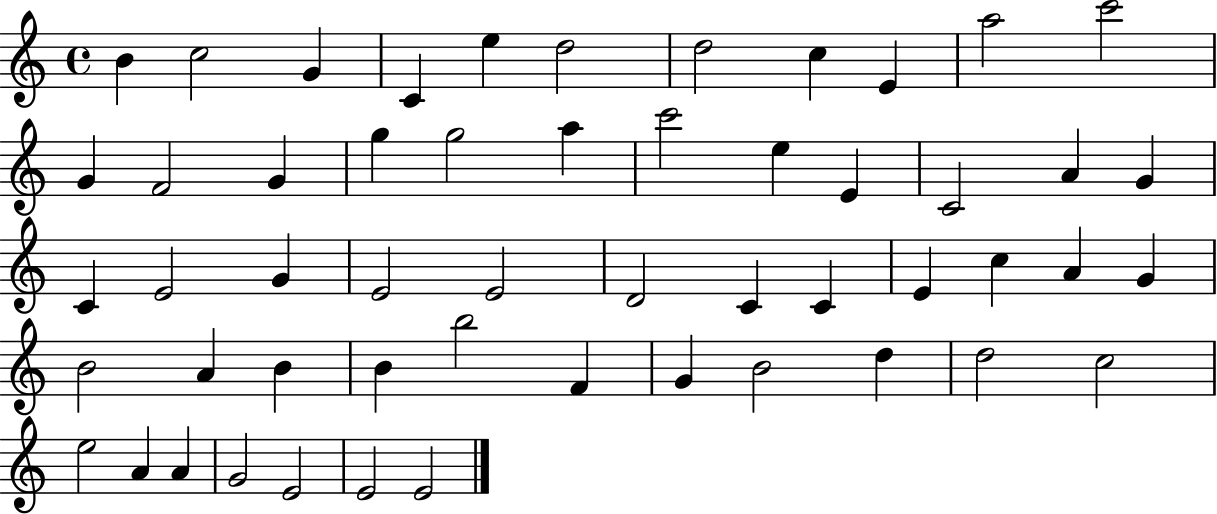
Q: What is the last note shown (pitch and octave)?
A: E4